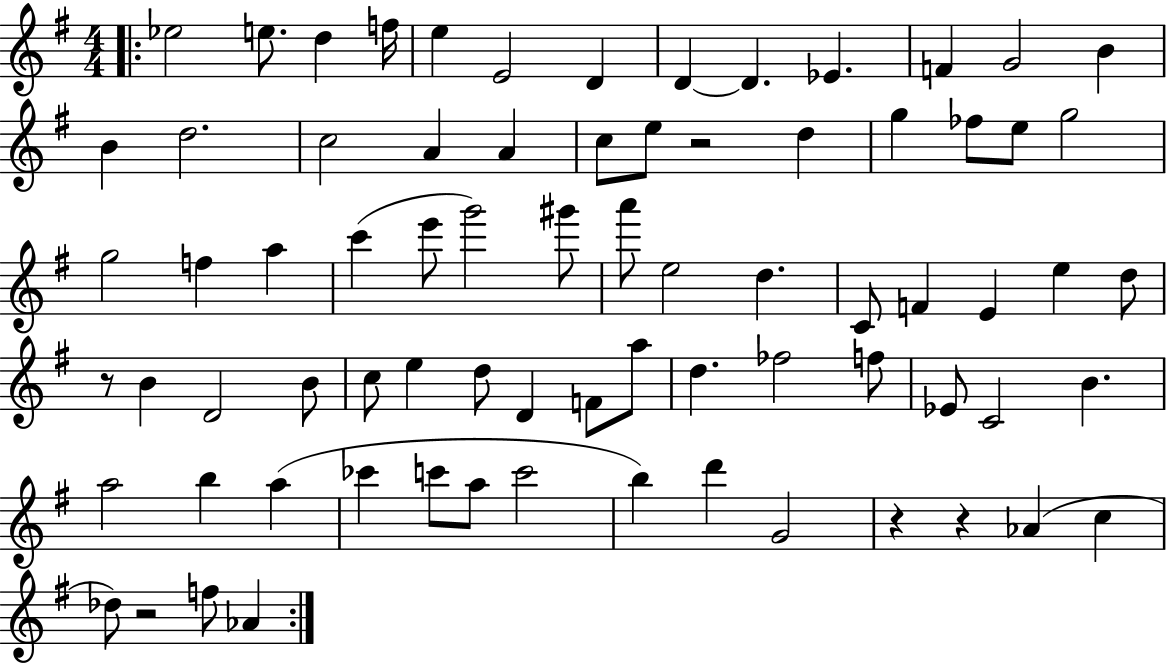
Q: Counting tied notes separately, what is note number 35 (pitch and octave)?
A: D5